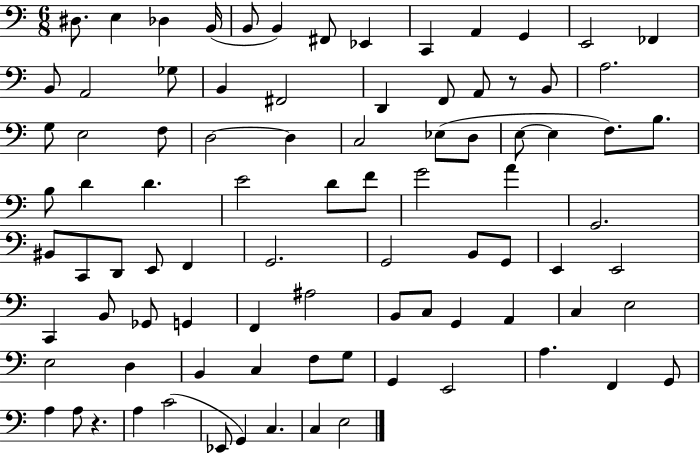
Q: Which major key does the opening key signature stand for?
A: C major